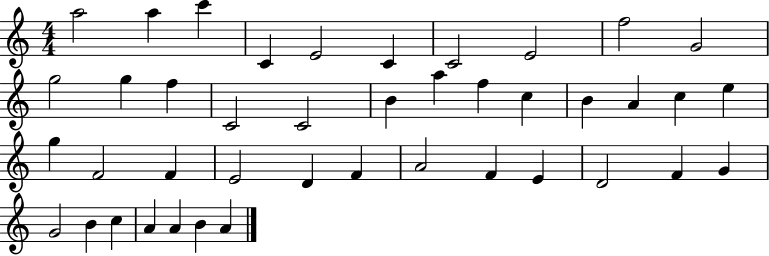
{
  \clef treble
  \numericTimeSignature
  \time 4/4
  \key c \major
  a''2 a''4 c'''4 | c'4 e'2 c'4 | c'2 e'2 | f''2 g'2 | \break g''2 g''4 f''4 | c'2 c'2 | b'4 a''4 f''4 c''4 | b'4 a'4 c''4 e''4 | \break g''4 f'2 f'4 | e'2 d'4 f'4 | a'2 f'4 e'4 | d'2 f'4 g'4 | \break g'2 b'4 c''4 | a'4 a'4 b'4 a'4 | \bar "|."
}